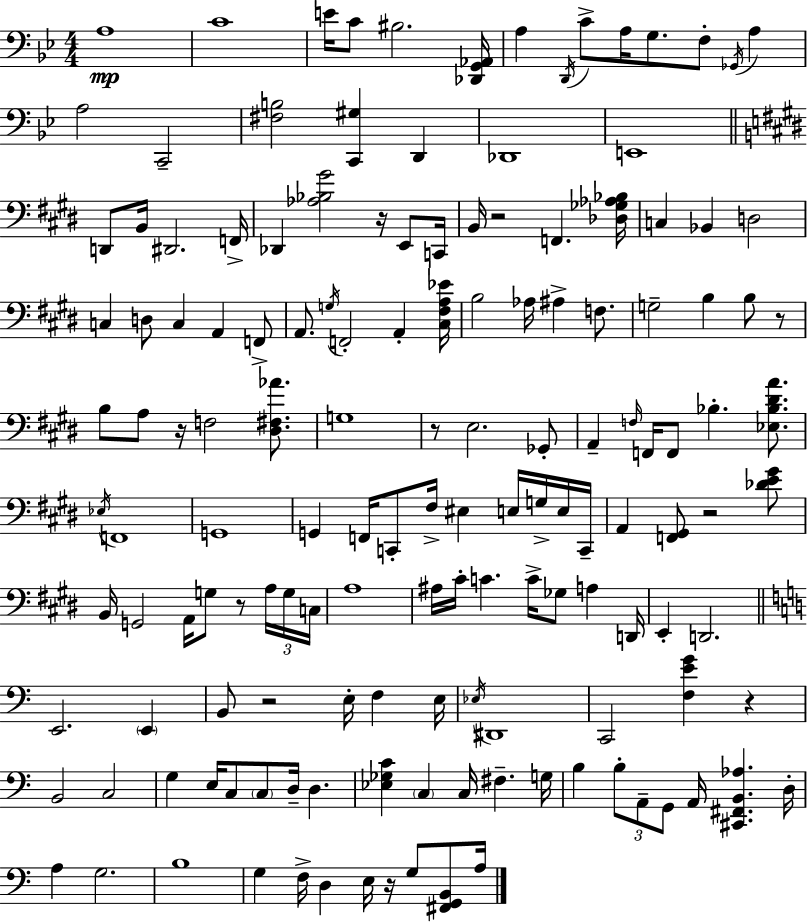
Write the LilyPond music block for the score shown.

{
  \clef bass
  \numericTimeSignature
  \time 4/4
  \key g \minor
  a1\mp | c'1 | e'16 c'8 bis2. <des, g, aes,>16 | a4 \acciaccatura { d,16 } c'8-> a16 g8. f8-. \acciaccatura { ges,16 } a4 | \break a2 c,2-- | <fis b>2 <c, gis>4 d,4 | des,1 | e,1 | \break \bar "||" \break \key e \major d,8 b,16 dis,2. f,16-> | des,4 <aes bes gis'>2 r16 e,8 c,16 | b,16 r2 f,4. <des ges aes bes>16 | c4 bes,4 d2 | \break c4 d8 c4 a,4 f,8-> | a,8. \acciaccatura { g16 } f,2-. a,4-. <cis fis a ees'>16 | b2 aes16 ais4-> f8. | g2-- b4 b8 r8 | \break b8 a8 r16 f2 <dis fis aes'>8. | g1 | r8 e2. ges,8-. | a,4-- \grace { f16 } f,16 f,8 bes4.-. <ees bes dis' a'>8. | \break \acciaccatura { ees16 } f,1 | g,1 | g,4 f,16 c,8-. fis16-> eis4 e16 g16-> e16 c,16-- | a,4 <f, gis,>8 r2 <des' e' gis'>8 | \break b,16 g,2 a,16 g8 r8 \tuplet 3/2 { a16 g16 c16 } | a1 | ais16 cis'16-. c'4. c'16-> ges8 a4 d,16 | e,4-. d,2. | \break \bar "||" \break \key a \minor e,2. \parenthesize e,4 | b,8 r2 e16-. f4 e16 | \acciaccatura { ees16 } dis,1 | c,2 <f e' g'>4 r4 | \break b,2 c2 | g4 e16 c8 \parenthesize c8 d16-- d4. | <ees ges c'>4 \parenthesize c4 c16 fis4.-- g16 | b4 \tuplet 3/2 { b8-. a,8-- g,8 } a,16 <cis, fis, b, aes>4. d16-. | \break a4 g2. | b1 | g4 f16-> d4 e16 r16 g8 <fis, g, b,>8 a16 | \bar "|."
}